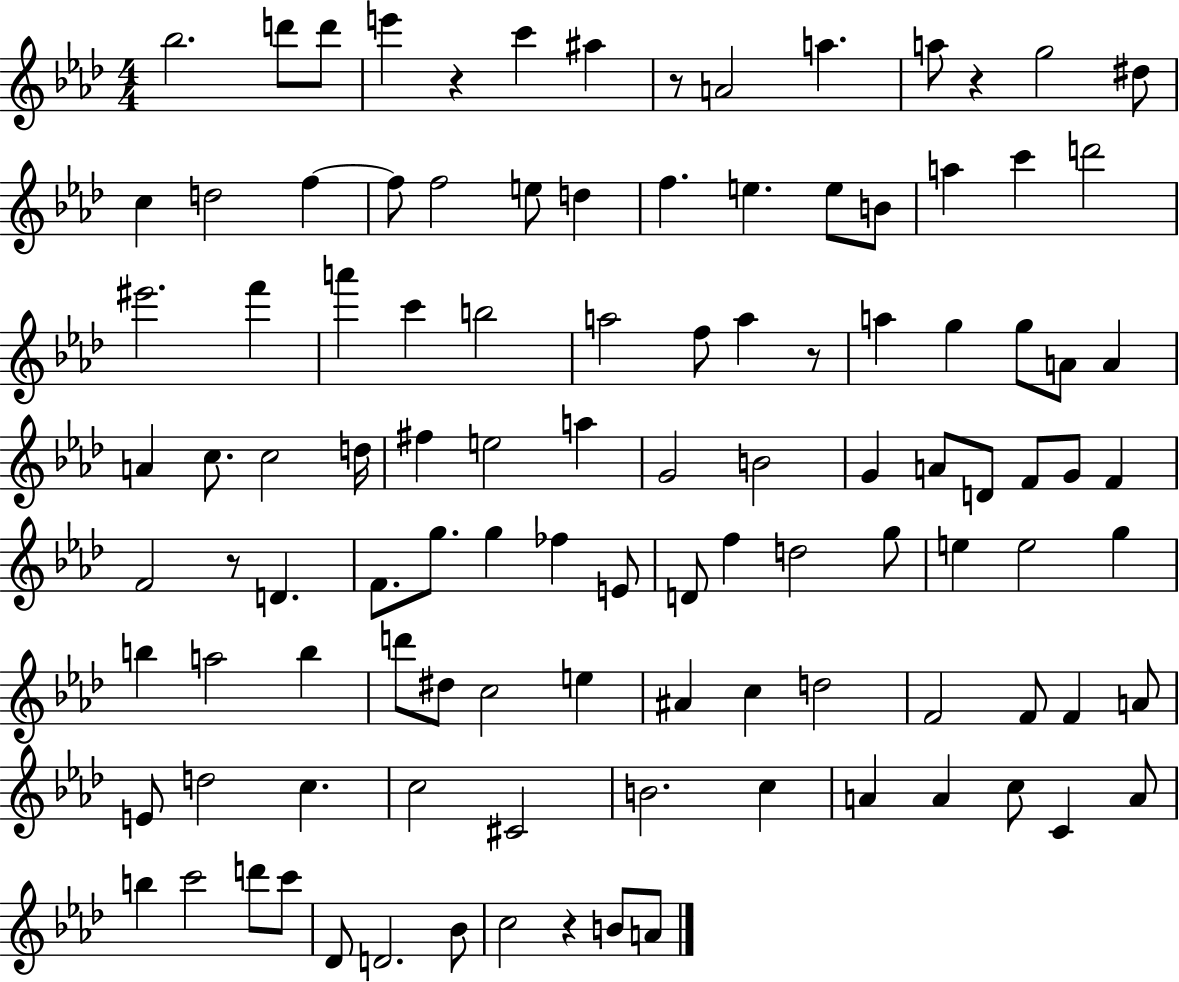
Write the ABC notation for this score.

X:1
T:
M:4/4
L:1/8
K:Ab
b6 =d' =d' | =e'2 z2 c'2 ^a2 | z =A4 =a3 | =a z2 g4 ^d |
c2 =d4 f2- | f f4 =e =d2 | f3 =e3 =e =B | =a2 c'2 =d'4 |
^e'6 f'2 | =a'2 c'2 =b4 | =a4 f =a2 z | =a2 g2 g =A =A2 |
=A2 c3/2 c4 =d/2 | ^f2 =e4 =a2 | G4 =B4 | G2 =A =D F G F2 |
F4 z =D3 | F3/2 g3/2 g2 _f2 =E | =D f2 =d4 g | =e2 =e4 g2 |
=b2 =a4 =b2 | =d' ^d c4 =e2 | ^A2 c2 =d4 | F4 F F2 =A |
=E =d4 c3 | c4 ^C4 | =B6 c2 | =A2 =A2 c C2 =A |
=b2 c'4 =d' c' | D =D6 B | c4 z2 =B =A |]